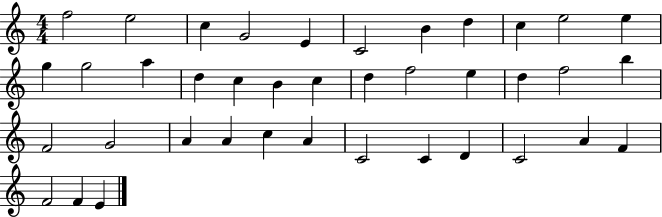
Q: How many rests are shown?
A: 0